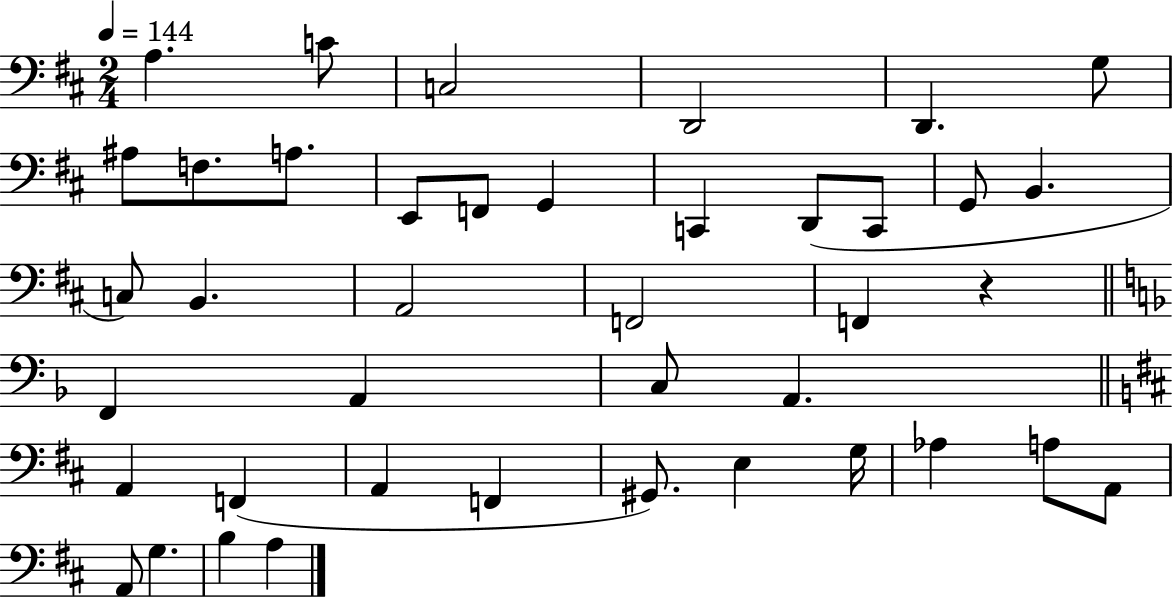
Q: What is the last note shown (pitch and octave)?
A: A3